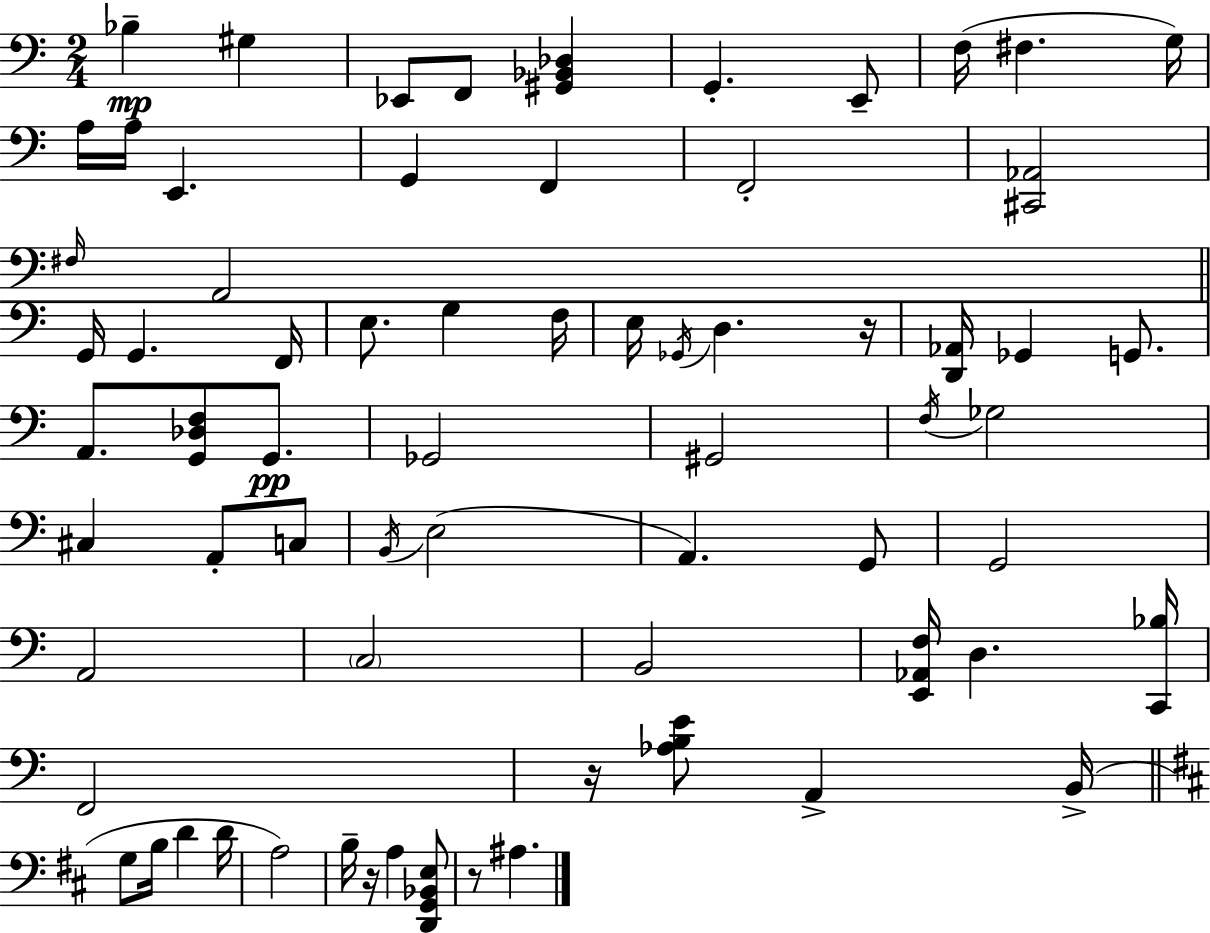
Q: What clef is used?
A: bass